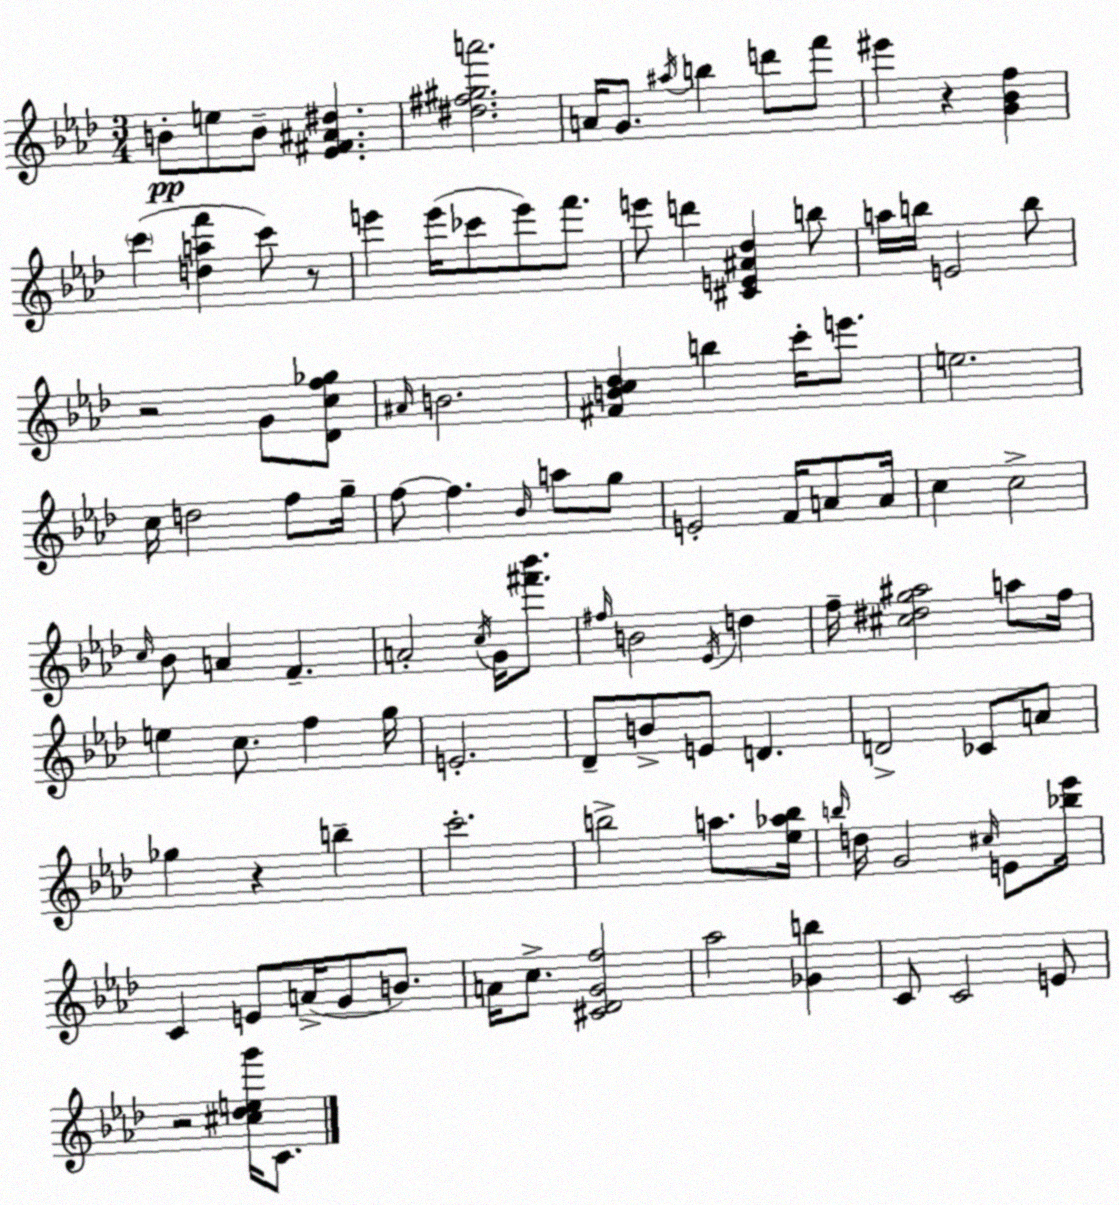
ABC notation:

X:1
T:
M:3/4
L:1/8
K:Fm
!pp!.=B =e !tenuto!=B [_E^F^A^d]3 | [^d^f^g=a']6 | =A/2 G3/2 {/^a/2} =b2 =d' f' | ^e'2 z2 [GBf]2 |
(c'2 [=d=af']2 c') z | =e'2 (=e'/2 _c' =e') f'3/2 | =e' =d'2 [^C=E^A_d]2 =b | =a/2 =b/2 =E4 =b |
z4 G [Dcf_g] | {^A/2} =B6 | [^F=Bcd]2 =b2 .c'/2 =e'3/2 | =e6 |
c/2 =d4 f !tenuto!g/2 | f- f3 {B/2} =a g | .=E4 F/2 =A =A/2 | c2 !accent!c4 |
{c/2} B =A2 !tenuto!F3 | .=A4 {/c/2} G/2 [^f'b']3/2 | {^f/2} =B4 {/E/2} =d2 | !tenuto!f/2 [^c^dg^a]4 =a f/2 |
=e2 c3/2 f2 g/2 | .=E6 | !tenuto!D !accent!=B =E =D3 | !accent!=D4 _C =A |
_g2 z2 !tenuto!=b2 | .c'6 | !accent!=b4 =a3/2 [e_a=b]/2 | {=b/2} =d/2 G4 {^c/2} =E [_b_e']/2 |
C2 =E (!accent!=A/2 G =B3/2) | =A/2 !accent!c3/2 [^CDGf]4 | a4 [_G=b]2 | C C4 =E |
z4 [^cd=eg']/2 =C3/2 |]